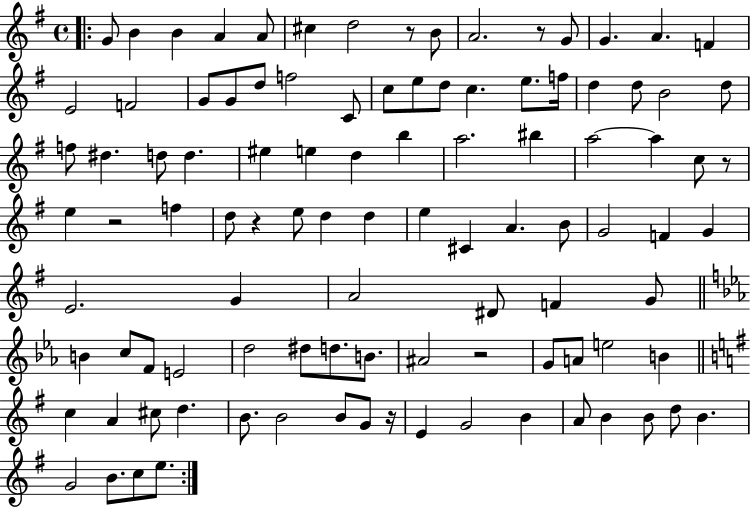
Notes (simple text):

G4/e B4/q B4/q A4/q A4/e C#5/q D5/h R/e B4/e A4/h. R/e G4/e G4/q. A4/q. F4/q E4/h F4/h G4/e G4/e D5/e F5/h C4/e C5/e E5/e D5/e C5/q. E5/e. F5/s D5/q D5/e B4/h D5/e F5/e D#5/q. D5/e D5/q. E#5/q E5/q D5/q B5/q A5/h. B#5/q A5/h A5/q C5/e R/e E5/q R/h F5/q D5/e R/q E5/e D5/q D5/q E5/q C#4/q A4/q. B4/e G4/h F4/q G4/q E4/h. G4/q A4/h D#4/e F4/q G4/e B4/q C5/e F4/e E4/h D5/h D#5/e D5/e. B4/e. A#4/h R/h G4/e A4/e E5/h B4/q C5/q A4/q C#5/e D5/q. B4/e. B4/h B4/e G4/e R/s E4/q G4/h B4/q A4/e B4/q B4/e D5/e B4/q. G4/h B4/e. C5/e E5/e.